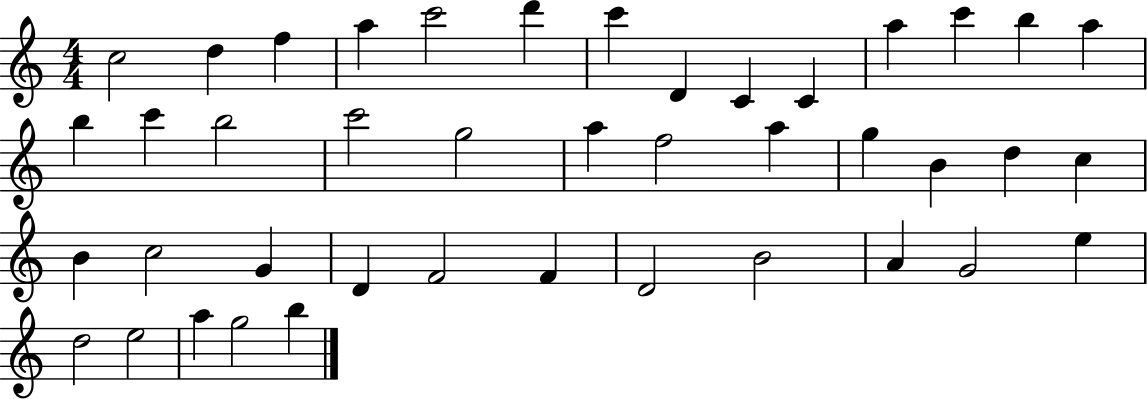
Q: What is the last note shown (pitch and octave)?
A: B5